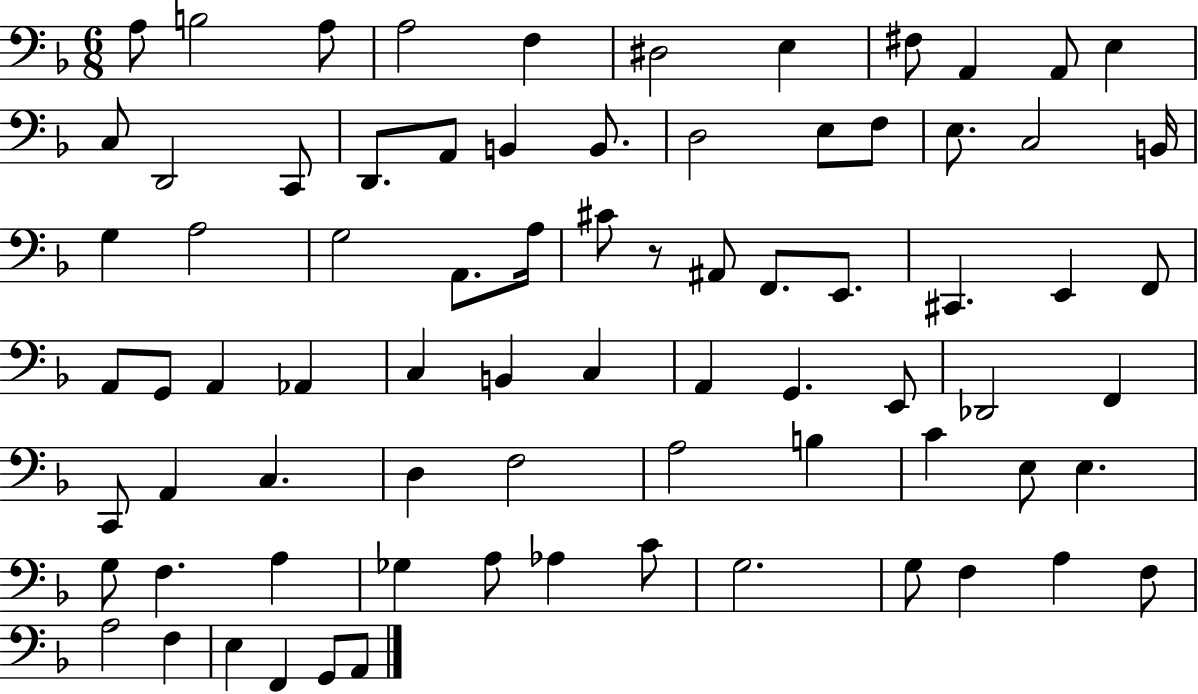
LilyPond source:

{
  \clef bass
  \numericTimeSignature
  \time 6/8
  \key f \major
  a8 b2 a8 | a2 f4 | dis2 e4 | fis8 a,4 a,8 e4 | \break c8 d,2 c,8 | d,8. a,8 b,4 b,8. | d2 e8 f8 | e8. c2 b,16 | \break g4 a2 | g2 a,8. a16 | cis'8 r8 ais,8 f,8. e,8. | cis,4. e,4 f,8 | \break a,8 g,8 a,4 aes,4 | c4 b,4 c4 | a,4 g,4. e,8 | des,2 f,4 | \break c,8 a,4 c4. | d4 f2 | a2 b4 | c'4 e8 e4. | \break g8 f4. a4 | ges4 a8 aes4 c'8 | g2. | g8 f4 a4 f8 | \break a2 f4 | e4 f,4 g,8 a,8 | \bar "|."
}